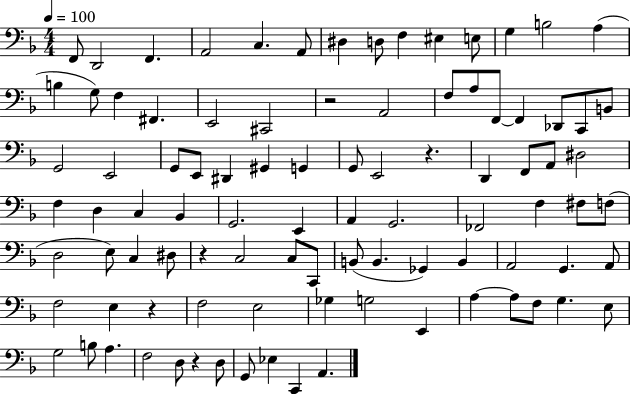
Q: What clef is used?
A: bass